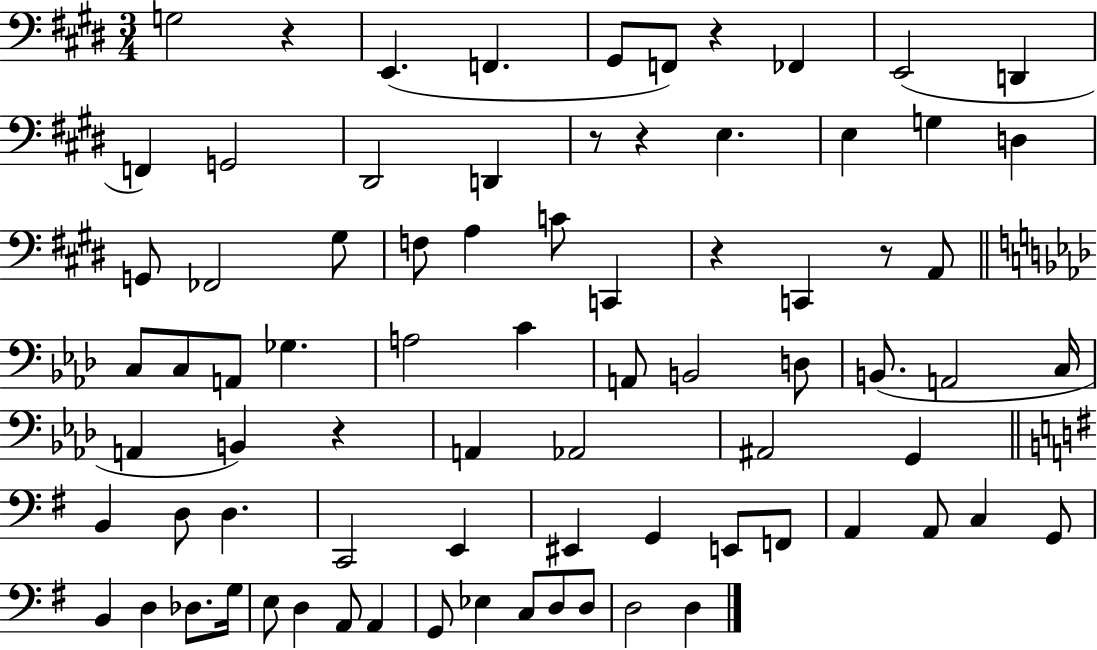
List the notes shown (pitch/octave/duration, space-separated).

G3/h R/q E2/q. F2/q. G#2/e F2/e R/q Fb2/q E2/h D2/q F2/q G2/h D#2/h D2/q R/e R/q E3/q. E3/q G3/q D3/q G2/e Fb2/h G#3/e F3/e A3/q C4/e C2/q R/q C2/q R/e A2/e C3/e C3/e A2/e Gb3/q. A3/h C4/q A2/e B2/h D3/e B2/e. A2/h C3/s A2/q B2/q R/q A2/q Ab2/h A#2/h G2/q B2/q D3/e D3/q. C2/h E2/q E#2/q G2/q E2/e F2/e A2/q A2/e C3/q G2/e B2/q D3/q Db3/e. G3/s E3/e D3/q A2/e A2/q G2/e Eb3/q C3/e D3/e D3/e D3/h D3/q